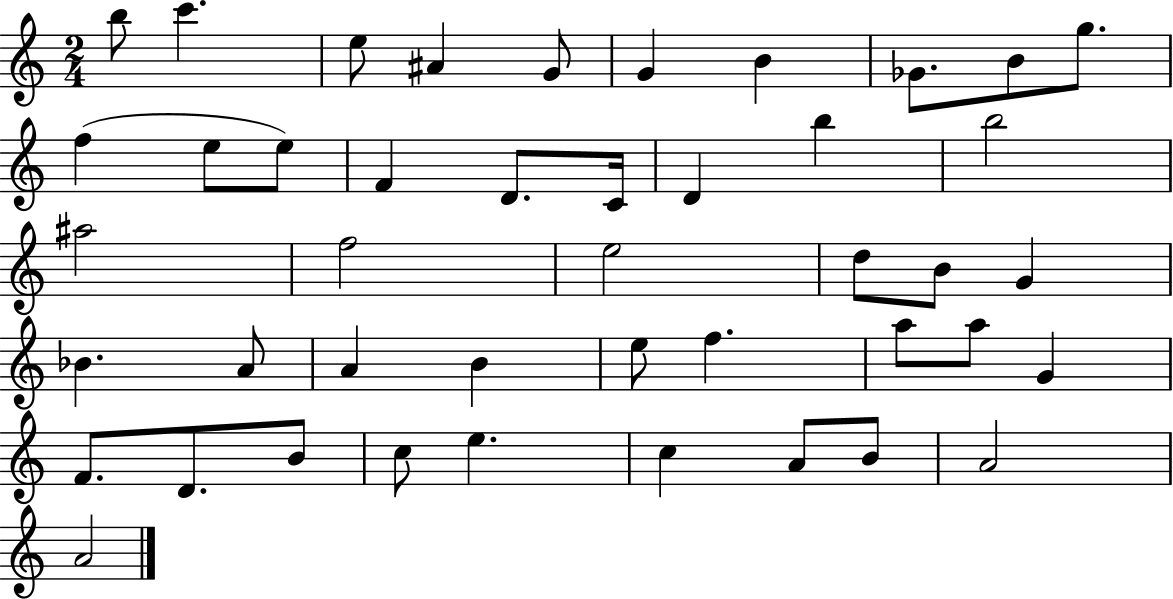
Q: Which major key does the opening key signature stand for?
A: C major